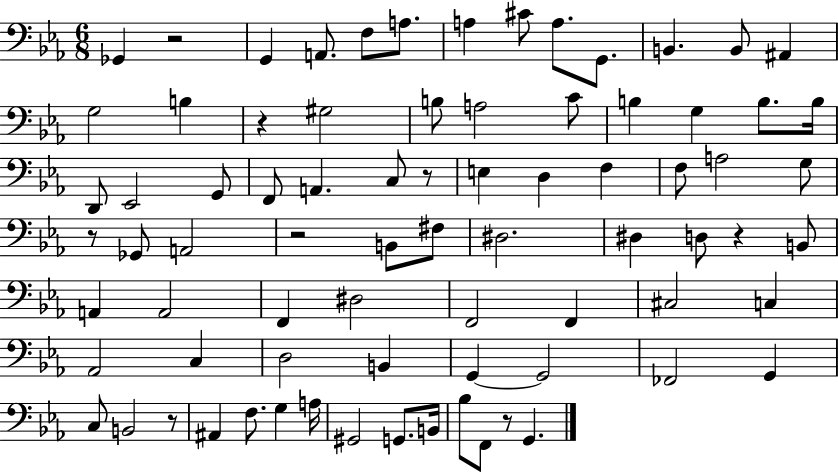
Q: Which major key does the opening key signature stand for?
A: Eb major